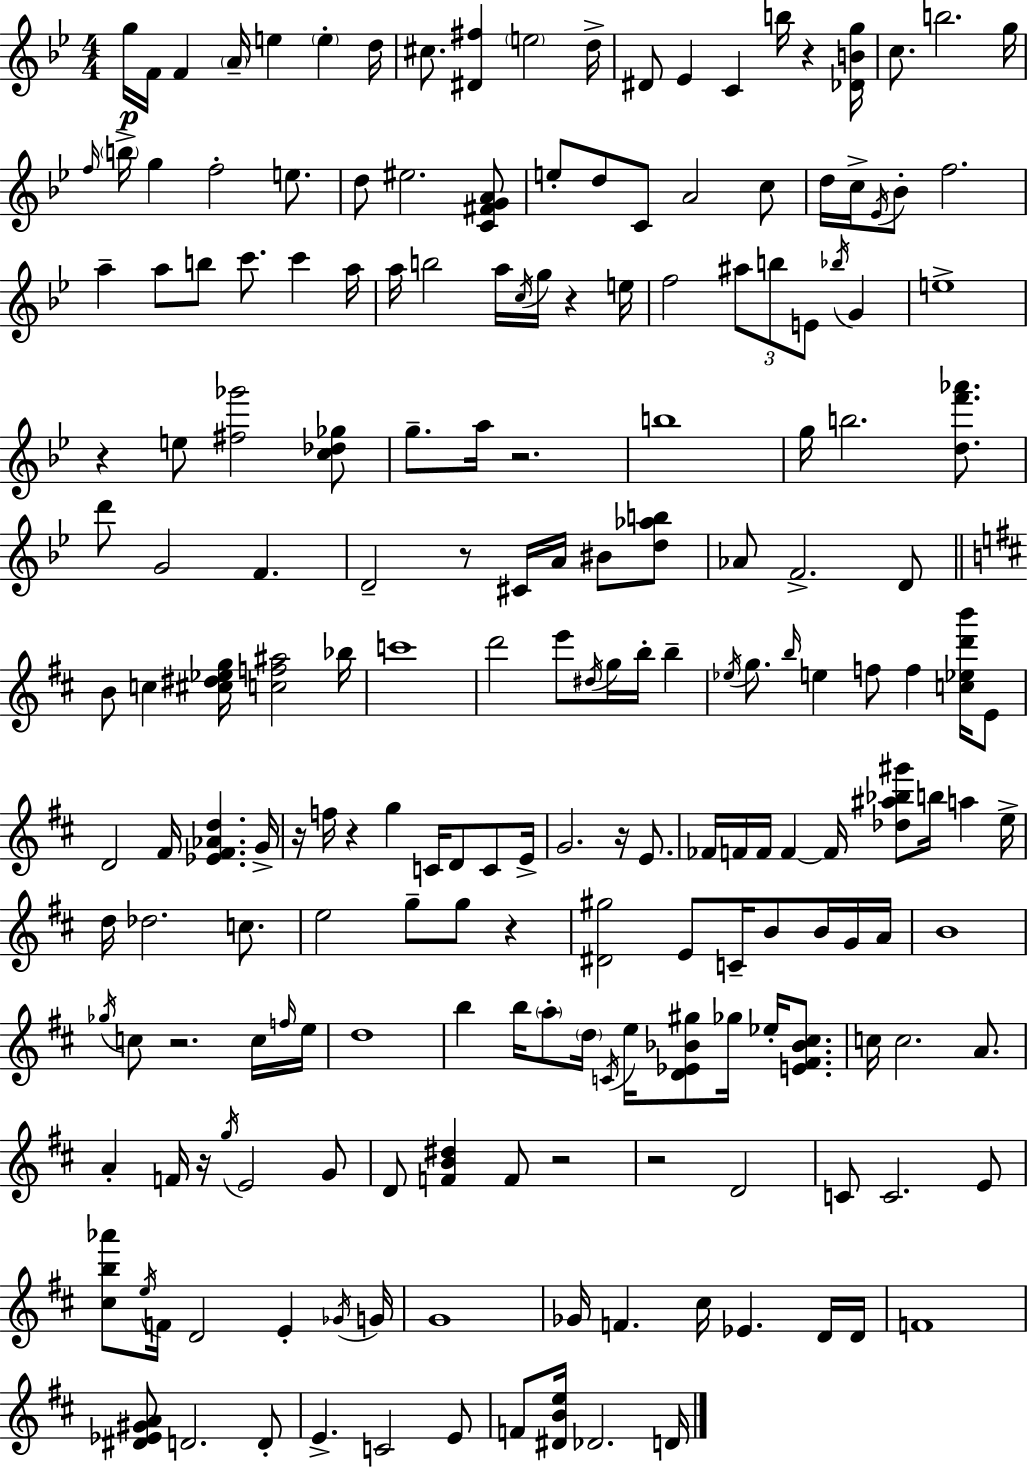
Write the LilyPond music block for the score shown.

{
  \clef treble
  \numericTimeSignature
  \time 4/4
  \key bes \major
  g''16\p f'16 f'4 \parenthesize a'16-- e''4 \parenthesize e''4-. d''16 | cis''8. <dis' fis''>4 \parenthesize e''2 d''16-> | dis'8 ees'4 c'4 b''16 r4 <des' b' g''>16 | c''8. b''2. g''16 | \break \grace { f''16 } \parenthesize b''16-> g''4 f''2-. e''8. | d''8 eis''2. <c' fis' g' a'>8 | e''8-. d''8 c'8 a'2 c''8 | d''16 c''16-> \acciaccatura { ees'16 } bes'8-. f''2. | \break a''4-- a''8 b''8 c'''8. c'''4 a''16 | a''16 b''2 a''16 \acciaccatura { c''16 } g''16 r4 e''16 | f''2 \tuplet 3/2 { ais''8 b''8 e'8 } \acciaccatura { bes''16 } g'4 | e''1-> | \break r4 e''8 <fis'' ges'''>2 <c'' des'' ges''>8 | g''8.-- a''16 r2. | b''1 | g''16 b''2. <d'' f''' aes'''>8. | \break d'''8 g'2 f'4. | d'2-- r8 cis'16 a'16 bis'8 <d'' aes'' b''>8 | aes'8 f'2.-> d'8 | \bar "||" \break \key d \major b'8 c''4 <cis'' dis'' ees'' g''>16 <c'' f'' ais''>2 bes''16 | c'''1 | d'''2 e'''8 \acciaccatura { dis''16 } g''16 b''16-. b''4-- | \acciaccatura { ees''16 } g''8. \grace { b''16 } e''4 f''8 f''4 <c'' ees'' d''' b'''>16 e'8 | \break d'2 fis'16 <ees' fis' aes' d''>4. g'16-> | r16 f''16 r4 g''4 c'16 d'8 c'8 e'16-> | g'2. r16 e'8. | fes'16 f'16 f'16 f'4~ f'16 <des'' ais'' bes'' gis'''>8 b''16 a''4 e''16-> | \break d''16 des''2. c''8. | e''2 g''8-- g''8 r4 | <dis' gis''>2 e'8 c'16-- b'8 b'16 g'16 a'16 | b'1 | \break \acciaccatura { ges''16 } c''8 r2. c''16 \grace { f''16 } e''16 | d''1 | b''4 b''16 \parenthesize a''8-. \parenthesize d''16 \acciaccatura { c'16 } e''16 <d' ees' bes' gis''>8 ges''16 ees''16-. <e' fis' bes' cis''>8. | c''16 c''2. a'8. | \break a'4-. f'16 r16 \acciaccatura { g''16 } e'2 g'8 | d'8 <f' b' dis''>4 f'8 r2 | r2 d'2 | c'8 c'2. e'8 | \break <cis'' b'' aes'''>8 \acciaccatura { e''16 } f'16 d'2 e'4-. \acciaccatura { ges'16 } g'16 | g'1 | ges'16 f'4. cis''16 ees'4. d'16 d'16 | f'1 | \break <dis' ees' gis' a'>8 d'2. d'8-. | e'4.-> c'2 e'8 | f'8 <dis' b' e''>16 des'2. d'16 | \bar "|."
}